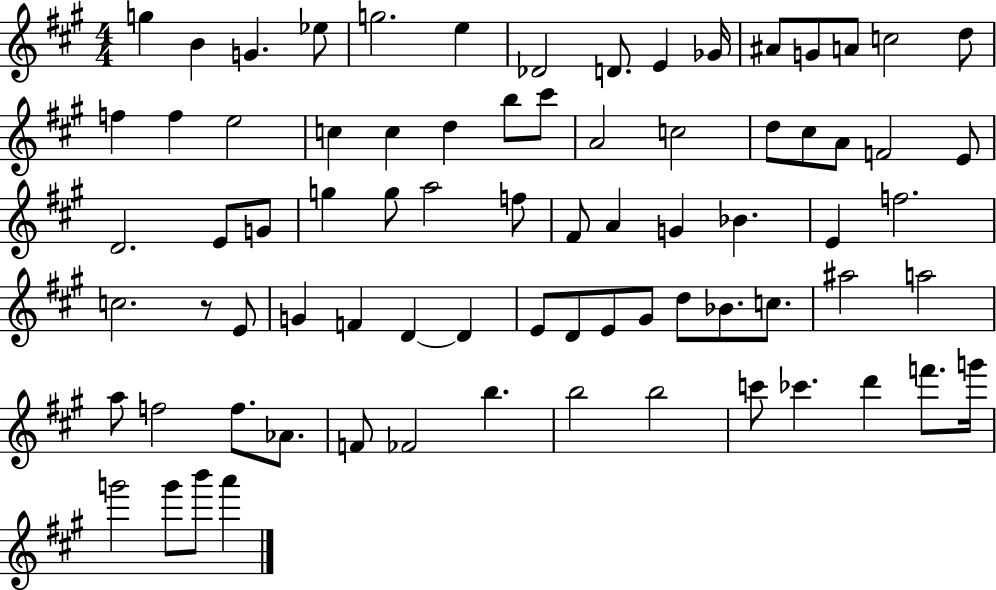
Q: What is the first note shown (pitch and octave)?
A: G5